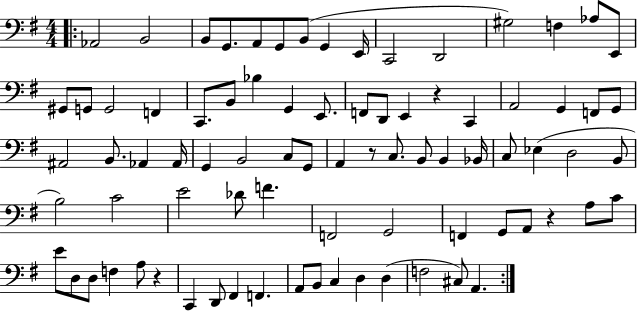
X:1
T:
M:4/4
L:1/8
K:G clef=bass
|: _A,,4 B,,4 | B,, G,,3/2 A,, G,, (B,, G,,2 E,,/2 | C,,4 D,,4 | ^G,4) =F,2 _A, E,, |
^G,, =G,, =G,,4 =F,,2 | C,,3/2 B,, _B,2 G,,2 E,,3/2 | =F,, D,, E,,2 z2 C,,2 | A,,4 G,,2 =F,, G,, |
^A,,4 B,,3/2 _A,,2 _A,,/2 | G,,2 B,,4 C, G,, | A,,2 z C,3/2 B,, B,,2 _B,,/2 | C, (_E,2 D,4 B,, |
B,4) C4 | E4 _D =F3 | =F,,4 G,,4 | =F,,2 G,, A,, z2 A, C |
E D, D, =F,2 A, z2 | C,,2 D,, F,,2 =F,,3 | A,, B,, C,2 D,2 (D,2 | =F,4 ^C,) A,,3 :|